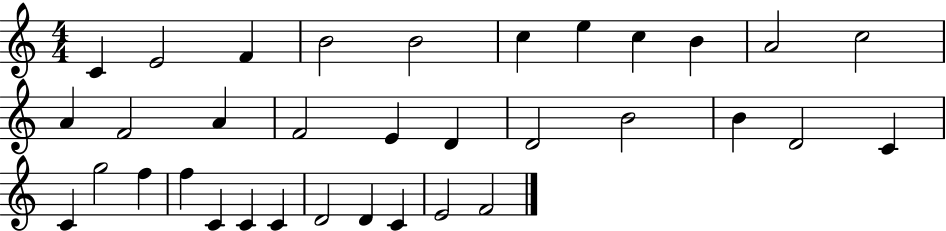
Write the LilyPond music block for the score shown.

{
  \clef treble
  \numericTimeSignature
  \time 4/4
  \key c \major
  c'4 e'2 f'4 | b'2 b'2 | c''4 e''4 c''4 b'4 | a'2 c''2 | \break a'4 f'2 a'4 | f'2 e'4 d'4 | d'2 b'2 | b'4 d'2 c'4 | \break c'4 g''2 f''4 | f''4 c'4 c'4 c'4 | d'2 d'4 c'4 | e'2 f'2 | \break \bar "|."
}